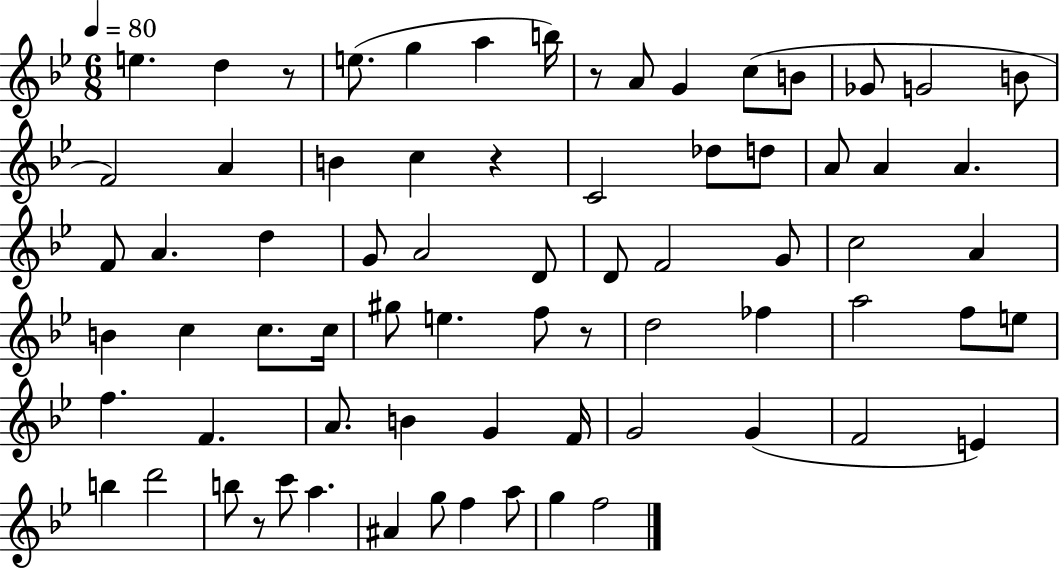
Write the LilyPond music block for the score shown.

{
  \clef treble
  \numericTimeSignature
  \time 6/8
  \key bes \major
  \tempo 4 = 80
  e''4. d''4 r8 | e''8.( g''4 a''4 b''16) | r8 a'8 g'4 c''8( b'8 | ges'8 g'2 b'8 | \break f'2) a'4 | b'4 c''4 r4 | c'2 des''8 d''8 | a'8 a'4 a'4. | \break f'8 a'4. d''4 | g'8 a'2 d'8 | d'8 f'2 g'8 | c''2 a'4 | \break b'4 c''4 c''8. c''16 | gis''8 e''4. f''8 r8 | d''2 fes''4 | a''2 f''8 e''8 | \break f''4. f'4. | a'8. b'4 g'4 f'16 | g'2 g'4( | f'2 e'4) | \break b''4 d'''2 | b''8 r8 c'''8 a''4. | ais'4 g''8 f''4 a''8 | g''4 f''2 | \break \bar "|."
}